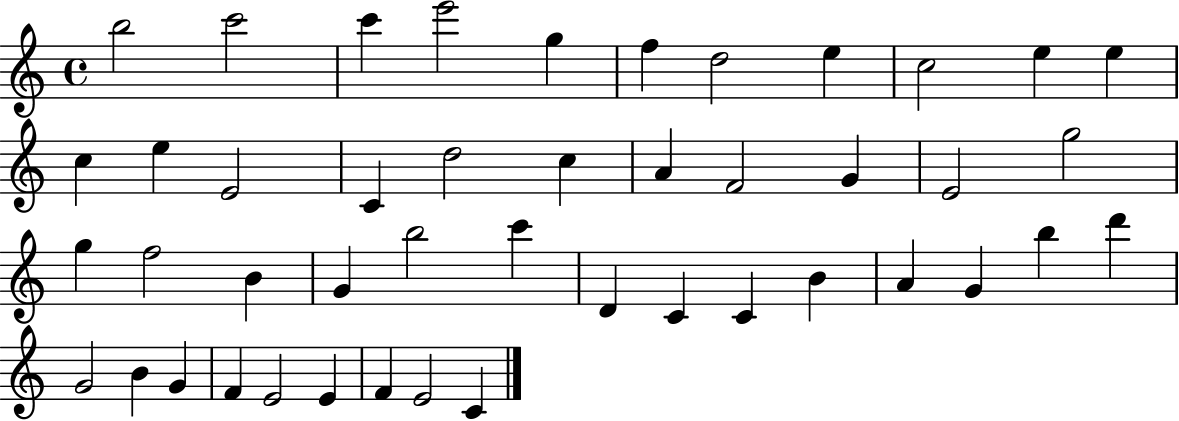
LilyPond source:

{
  \clef treble
  \time 4/4
  \defaultTimeSignature
  \key c \major
  b''2 c'''2 | c'''4 e'''2 g''4 | f''4 d''2 e''4 | c''2 e''4 e''4 | \break c''4 e''4 e'2 | c'4 d''2 c''4 | a'4 f'2 g'4 | e'2 g''2 | \break g''4 f''2 b'4 | g'4 b''2 c'''4 | d'4 c'4 c'4 b'4 | a'4 g'4 b''4 d'''4 | \break g'2 b'4 g'4 | f'4 e'2 e'4 | f'4 e'2 c'4 | \bar "|."
}